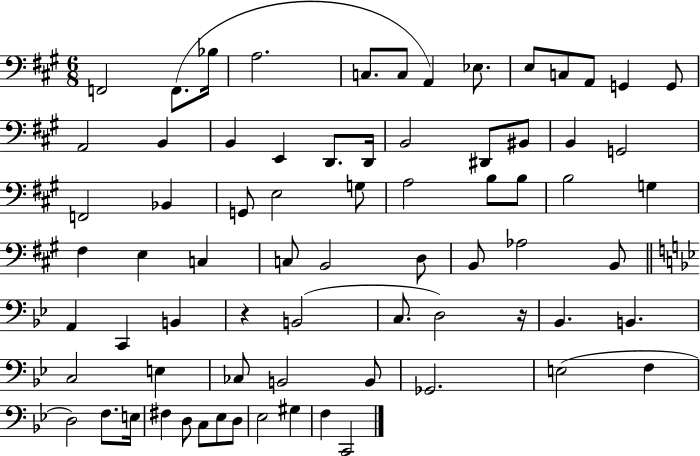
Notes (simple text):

F2/h F2/e. Bb3/s A3/h. C3/e. C3/e A2/q Eb3/e. E3/e C3/e A2/e G2/q G2/e A2/h B2/q B2/q E2/q D2/e. D2/s B2/h D#2/e B#2/e B2/q G2/h F2/h Bb2/q G2/e E3/h G3/e A3/h B3/e B3/e B3/h G3/q F#3/q E3/q C3/q C3/e B2/h D3/e B2/e Ab3/h B2/e A2/q C2/q B2/q R/q B2/h C3/e. D3/h R/s Bb2/q. B2/q. C3/h E3/q Cb3/e B2/h B2/e Gb2/h. E3/h F3/q D3/h F3/e. E3/s F#3/q D3/e C3/e Eb3/e D3/e Eb3/h G#3/q F3/q C2/h